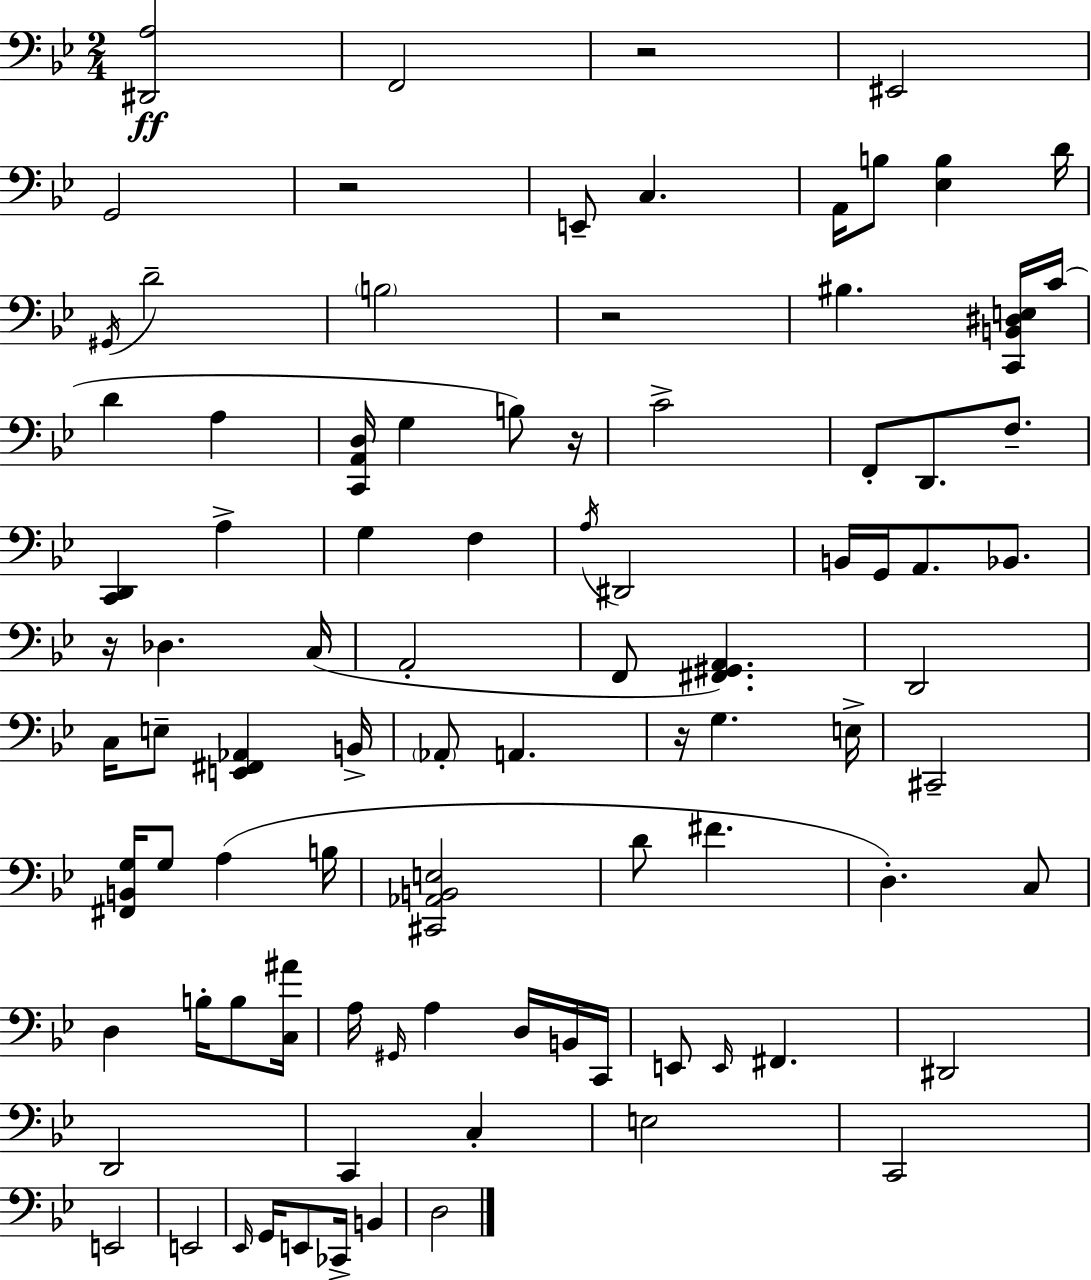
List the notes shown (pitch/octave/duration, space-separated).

[D#2,A3]/h F2/h R/h E#2/h G2/h R/h E2/e C3/q. A2/s B3/e [Eb3,B3]/q D4/s {G#2/s} D4/h B3/h R/h B#3/q. [C2,B2,D#3,E3]/s C4/s D4/q A3/q [C2,A2,D3]/s G3/q B3/e R/s C4/h F2/e D2/e. F3/e. [C2,D2]/q A3/q G3/q F3/q {A3/s} D#2/h B2/s G2/s A2/e. Bb2/e. R/s Db3/q. C3/s A2/h F2/e [F#2,G#2,A2]/q. D2/h C3/s E3/e [E2,F#2,Ab2]/q B2/s Ab2/e A2/q. R/s G3/q. E3/s C#2/h [F#2,B2,G3]/s G3/e A3/q B3/s [C#2,Ab2,B2,E3]/h D4/e F#4/q. D3/q. C3/e D3/q B3/s B3/e [C3,A#4]/s A3/s {G#2/s} A3/q D3/s B2/s C2/s E2/e {E2/s} F#2/q. D#2/h D2/h C2/q C3/q E3/h C2/h E2/h E2/h {Eb2/s} G2/s E2/e Cb2/s B2/q D3/h